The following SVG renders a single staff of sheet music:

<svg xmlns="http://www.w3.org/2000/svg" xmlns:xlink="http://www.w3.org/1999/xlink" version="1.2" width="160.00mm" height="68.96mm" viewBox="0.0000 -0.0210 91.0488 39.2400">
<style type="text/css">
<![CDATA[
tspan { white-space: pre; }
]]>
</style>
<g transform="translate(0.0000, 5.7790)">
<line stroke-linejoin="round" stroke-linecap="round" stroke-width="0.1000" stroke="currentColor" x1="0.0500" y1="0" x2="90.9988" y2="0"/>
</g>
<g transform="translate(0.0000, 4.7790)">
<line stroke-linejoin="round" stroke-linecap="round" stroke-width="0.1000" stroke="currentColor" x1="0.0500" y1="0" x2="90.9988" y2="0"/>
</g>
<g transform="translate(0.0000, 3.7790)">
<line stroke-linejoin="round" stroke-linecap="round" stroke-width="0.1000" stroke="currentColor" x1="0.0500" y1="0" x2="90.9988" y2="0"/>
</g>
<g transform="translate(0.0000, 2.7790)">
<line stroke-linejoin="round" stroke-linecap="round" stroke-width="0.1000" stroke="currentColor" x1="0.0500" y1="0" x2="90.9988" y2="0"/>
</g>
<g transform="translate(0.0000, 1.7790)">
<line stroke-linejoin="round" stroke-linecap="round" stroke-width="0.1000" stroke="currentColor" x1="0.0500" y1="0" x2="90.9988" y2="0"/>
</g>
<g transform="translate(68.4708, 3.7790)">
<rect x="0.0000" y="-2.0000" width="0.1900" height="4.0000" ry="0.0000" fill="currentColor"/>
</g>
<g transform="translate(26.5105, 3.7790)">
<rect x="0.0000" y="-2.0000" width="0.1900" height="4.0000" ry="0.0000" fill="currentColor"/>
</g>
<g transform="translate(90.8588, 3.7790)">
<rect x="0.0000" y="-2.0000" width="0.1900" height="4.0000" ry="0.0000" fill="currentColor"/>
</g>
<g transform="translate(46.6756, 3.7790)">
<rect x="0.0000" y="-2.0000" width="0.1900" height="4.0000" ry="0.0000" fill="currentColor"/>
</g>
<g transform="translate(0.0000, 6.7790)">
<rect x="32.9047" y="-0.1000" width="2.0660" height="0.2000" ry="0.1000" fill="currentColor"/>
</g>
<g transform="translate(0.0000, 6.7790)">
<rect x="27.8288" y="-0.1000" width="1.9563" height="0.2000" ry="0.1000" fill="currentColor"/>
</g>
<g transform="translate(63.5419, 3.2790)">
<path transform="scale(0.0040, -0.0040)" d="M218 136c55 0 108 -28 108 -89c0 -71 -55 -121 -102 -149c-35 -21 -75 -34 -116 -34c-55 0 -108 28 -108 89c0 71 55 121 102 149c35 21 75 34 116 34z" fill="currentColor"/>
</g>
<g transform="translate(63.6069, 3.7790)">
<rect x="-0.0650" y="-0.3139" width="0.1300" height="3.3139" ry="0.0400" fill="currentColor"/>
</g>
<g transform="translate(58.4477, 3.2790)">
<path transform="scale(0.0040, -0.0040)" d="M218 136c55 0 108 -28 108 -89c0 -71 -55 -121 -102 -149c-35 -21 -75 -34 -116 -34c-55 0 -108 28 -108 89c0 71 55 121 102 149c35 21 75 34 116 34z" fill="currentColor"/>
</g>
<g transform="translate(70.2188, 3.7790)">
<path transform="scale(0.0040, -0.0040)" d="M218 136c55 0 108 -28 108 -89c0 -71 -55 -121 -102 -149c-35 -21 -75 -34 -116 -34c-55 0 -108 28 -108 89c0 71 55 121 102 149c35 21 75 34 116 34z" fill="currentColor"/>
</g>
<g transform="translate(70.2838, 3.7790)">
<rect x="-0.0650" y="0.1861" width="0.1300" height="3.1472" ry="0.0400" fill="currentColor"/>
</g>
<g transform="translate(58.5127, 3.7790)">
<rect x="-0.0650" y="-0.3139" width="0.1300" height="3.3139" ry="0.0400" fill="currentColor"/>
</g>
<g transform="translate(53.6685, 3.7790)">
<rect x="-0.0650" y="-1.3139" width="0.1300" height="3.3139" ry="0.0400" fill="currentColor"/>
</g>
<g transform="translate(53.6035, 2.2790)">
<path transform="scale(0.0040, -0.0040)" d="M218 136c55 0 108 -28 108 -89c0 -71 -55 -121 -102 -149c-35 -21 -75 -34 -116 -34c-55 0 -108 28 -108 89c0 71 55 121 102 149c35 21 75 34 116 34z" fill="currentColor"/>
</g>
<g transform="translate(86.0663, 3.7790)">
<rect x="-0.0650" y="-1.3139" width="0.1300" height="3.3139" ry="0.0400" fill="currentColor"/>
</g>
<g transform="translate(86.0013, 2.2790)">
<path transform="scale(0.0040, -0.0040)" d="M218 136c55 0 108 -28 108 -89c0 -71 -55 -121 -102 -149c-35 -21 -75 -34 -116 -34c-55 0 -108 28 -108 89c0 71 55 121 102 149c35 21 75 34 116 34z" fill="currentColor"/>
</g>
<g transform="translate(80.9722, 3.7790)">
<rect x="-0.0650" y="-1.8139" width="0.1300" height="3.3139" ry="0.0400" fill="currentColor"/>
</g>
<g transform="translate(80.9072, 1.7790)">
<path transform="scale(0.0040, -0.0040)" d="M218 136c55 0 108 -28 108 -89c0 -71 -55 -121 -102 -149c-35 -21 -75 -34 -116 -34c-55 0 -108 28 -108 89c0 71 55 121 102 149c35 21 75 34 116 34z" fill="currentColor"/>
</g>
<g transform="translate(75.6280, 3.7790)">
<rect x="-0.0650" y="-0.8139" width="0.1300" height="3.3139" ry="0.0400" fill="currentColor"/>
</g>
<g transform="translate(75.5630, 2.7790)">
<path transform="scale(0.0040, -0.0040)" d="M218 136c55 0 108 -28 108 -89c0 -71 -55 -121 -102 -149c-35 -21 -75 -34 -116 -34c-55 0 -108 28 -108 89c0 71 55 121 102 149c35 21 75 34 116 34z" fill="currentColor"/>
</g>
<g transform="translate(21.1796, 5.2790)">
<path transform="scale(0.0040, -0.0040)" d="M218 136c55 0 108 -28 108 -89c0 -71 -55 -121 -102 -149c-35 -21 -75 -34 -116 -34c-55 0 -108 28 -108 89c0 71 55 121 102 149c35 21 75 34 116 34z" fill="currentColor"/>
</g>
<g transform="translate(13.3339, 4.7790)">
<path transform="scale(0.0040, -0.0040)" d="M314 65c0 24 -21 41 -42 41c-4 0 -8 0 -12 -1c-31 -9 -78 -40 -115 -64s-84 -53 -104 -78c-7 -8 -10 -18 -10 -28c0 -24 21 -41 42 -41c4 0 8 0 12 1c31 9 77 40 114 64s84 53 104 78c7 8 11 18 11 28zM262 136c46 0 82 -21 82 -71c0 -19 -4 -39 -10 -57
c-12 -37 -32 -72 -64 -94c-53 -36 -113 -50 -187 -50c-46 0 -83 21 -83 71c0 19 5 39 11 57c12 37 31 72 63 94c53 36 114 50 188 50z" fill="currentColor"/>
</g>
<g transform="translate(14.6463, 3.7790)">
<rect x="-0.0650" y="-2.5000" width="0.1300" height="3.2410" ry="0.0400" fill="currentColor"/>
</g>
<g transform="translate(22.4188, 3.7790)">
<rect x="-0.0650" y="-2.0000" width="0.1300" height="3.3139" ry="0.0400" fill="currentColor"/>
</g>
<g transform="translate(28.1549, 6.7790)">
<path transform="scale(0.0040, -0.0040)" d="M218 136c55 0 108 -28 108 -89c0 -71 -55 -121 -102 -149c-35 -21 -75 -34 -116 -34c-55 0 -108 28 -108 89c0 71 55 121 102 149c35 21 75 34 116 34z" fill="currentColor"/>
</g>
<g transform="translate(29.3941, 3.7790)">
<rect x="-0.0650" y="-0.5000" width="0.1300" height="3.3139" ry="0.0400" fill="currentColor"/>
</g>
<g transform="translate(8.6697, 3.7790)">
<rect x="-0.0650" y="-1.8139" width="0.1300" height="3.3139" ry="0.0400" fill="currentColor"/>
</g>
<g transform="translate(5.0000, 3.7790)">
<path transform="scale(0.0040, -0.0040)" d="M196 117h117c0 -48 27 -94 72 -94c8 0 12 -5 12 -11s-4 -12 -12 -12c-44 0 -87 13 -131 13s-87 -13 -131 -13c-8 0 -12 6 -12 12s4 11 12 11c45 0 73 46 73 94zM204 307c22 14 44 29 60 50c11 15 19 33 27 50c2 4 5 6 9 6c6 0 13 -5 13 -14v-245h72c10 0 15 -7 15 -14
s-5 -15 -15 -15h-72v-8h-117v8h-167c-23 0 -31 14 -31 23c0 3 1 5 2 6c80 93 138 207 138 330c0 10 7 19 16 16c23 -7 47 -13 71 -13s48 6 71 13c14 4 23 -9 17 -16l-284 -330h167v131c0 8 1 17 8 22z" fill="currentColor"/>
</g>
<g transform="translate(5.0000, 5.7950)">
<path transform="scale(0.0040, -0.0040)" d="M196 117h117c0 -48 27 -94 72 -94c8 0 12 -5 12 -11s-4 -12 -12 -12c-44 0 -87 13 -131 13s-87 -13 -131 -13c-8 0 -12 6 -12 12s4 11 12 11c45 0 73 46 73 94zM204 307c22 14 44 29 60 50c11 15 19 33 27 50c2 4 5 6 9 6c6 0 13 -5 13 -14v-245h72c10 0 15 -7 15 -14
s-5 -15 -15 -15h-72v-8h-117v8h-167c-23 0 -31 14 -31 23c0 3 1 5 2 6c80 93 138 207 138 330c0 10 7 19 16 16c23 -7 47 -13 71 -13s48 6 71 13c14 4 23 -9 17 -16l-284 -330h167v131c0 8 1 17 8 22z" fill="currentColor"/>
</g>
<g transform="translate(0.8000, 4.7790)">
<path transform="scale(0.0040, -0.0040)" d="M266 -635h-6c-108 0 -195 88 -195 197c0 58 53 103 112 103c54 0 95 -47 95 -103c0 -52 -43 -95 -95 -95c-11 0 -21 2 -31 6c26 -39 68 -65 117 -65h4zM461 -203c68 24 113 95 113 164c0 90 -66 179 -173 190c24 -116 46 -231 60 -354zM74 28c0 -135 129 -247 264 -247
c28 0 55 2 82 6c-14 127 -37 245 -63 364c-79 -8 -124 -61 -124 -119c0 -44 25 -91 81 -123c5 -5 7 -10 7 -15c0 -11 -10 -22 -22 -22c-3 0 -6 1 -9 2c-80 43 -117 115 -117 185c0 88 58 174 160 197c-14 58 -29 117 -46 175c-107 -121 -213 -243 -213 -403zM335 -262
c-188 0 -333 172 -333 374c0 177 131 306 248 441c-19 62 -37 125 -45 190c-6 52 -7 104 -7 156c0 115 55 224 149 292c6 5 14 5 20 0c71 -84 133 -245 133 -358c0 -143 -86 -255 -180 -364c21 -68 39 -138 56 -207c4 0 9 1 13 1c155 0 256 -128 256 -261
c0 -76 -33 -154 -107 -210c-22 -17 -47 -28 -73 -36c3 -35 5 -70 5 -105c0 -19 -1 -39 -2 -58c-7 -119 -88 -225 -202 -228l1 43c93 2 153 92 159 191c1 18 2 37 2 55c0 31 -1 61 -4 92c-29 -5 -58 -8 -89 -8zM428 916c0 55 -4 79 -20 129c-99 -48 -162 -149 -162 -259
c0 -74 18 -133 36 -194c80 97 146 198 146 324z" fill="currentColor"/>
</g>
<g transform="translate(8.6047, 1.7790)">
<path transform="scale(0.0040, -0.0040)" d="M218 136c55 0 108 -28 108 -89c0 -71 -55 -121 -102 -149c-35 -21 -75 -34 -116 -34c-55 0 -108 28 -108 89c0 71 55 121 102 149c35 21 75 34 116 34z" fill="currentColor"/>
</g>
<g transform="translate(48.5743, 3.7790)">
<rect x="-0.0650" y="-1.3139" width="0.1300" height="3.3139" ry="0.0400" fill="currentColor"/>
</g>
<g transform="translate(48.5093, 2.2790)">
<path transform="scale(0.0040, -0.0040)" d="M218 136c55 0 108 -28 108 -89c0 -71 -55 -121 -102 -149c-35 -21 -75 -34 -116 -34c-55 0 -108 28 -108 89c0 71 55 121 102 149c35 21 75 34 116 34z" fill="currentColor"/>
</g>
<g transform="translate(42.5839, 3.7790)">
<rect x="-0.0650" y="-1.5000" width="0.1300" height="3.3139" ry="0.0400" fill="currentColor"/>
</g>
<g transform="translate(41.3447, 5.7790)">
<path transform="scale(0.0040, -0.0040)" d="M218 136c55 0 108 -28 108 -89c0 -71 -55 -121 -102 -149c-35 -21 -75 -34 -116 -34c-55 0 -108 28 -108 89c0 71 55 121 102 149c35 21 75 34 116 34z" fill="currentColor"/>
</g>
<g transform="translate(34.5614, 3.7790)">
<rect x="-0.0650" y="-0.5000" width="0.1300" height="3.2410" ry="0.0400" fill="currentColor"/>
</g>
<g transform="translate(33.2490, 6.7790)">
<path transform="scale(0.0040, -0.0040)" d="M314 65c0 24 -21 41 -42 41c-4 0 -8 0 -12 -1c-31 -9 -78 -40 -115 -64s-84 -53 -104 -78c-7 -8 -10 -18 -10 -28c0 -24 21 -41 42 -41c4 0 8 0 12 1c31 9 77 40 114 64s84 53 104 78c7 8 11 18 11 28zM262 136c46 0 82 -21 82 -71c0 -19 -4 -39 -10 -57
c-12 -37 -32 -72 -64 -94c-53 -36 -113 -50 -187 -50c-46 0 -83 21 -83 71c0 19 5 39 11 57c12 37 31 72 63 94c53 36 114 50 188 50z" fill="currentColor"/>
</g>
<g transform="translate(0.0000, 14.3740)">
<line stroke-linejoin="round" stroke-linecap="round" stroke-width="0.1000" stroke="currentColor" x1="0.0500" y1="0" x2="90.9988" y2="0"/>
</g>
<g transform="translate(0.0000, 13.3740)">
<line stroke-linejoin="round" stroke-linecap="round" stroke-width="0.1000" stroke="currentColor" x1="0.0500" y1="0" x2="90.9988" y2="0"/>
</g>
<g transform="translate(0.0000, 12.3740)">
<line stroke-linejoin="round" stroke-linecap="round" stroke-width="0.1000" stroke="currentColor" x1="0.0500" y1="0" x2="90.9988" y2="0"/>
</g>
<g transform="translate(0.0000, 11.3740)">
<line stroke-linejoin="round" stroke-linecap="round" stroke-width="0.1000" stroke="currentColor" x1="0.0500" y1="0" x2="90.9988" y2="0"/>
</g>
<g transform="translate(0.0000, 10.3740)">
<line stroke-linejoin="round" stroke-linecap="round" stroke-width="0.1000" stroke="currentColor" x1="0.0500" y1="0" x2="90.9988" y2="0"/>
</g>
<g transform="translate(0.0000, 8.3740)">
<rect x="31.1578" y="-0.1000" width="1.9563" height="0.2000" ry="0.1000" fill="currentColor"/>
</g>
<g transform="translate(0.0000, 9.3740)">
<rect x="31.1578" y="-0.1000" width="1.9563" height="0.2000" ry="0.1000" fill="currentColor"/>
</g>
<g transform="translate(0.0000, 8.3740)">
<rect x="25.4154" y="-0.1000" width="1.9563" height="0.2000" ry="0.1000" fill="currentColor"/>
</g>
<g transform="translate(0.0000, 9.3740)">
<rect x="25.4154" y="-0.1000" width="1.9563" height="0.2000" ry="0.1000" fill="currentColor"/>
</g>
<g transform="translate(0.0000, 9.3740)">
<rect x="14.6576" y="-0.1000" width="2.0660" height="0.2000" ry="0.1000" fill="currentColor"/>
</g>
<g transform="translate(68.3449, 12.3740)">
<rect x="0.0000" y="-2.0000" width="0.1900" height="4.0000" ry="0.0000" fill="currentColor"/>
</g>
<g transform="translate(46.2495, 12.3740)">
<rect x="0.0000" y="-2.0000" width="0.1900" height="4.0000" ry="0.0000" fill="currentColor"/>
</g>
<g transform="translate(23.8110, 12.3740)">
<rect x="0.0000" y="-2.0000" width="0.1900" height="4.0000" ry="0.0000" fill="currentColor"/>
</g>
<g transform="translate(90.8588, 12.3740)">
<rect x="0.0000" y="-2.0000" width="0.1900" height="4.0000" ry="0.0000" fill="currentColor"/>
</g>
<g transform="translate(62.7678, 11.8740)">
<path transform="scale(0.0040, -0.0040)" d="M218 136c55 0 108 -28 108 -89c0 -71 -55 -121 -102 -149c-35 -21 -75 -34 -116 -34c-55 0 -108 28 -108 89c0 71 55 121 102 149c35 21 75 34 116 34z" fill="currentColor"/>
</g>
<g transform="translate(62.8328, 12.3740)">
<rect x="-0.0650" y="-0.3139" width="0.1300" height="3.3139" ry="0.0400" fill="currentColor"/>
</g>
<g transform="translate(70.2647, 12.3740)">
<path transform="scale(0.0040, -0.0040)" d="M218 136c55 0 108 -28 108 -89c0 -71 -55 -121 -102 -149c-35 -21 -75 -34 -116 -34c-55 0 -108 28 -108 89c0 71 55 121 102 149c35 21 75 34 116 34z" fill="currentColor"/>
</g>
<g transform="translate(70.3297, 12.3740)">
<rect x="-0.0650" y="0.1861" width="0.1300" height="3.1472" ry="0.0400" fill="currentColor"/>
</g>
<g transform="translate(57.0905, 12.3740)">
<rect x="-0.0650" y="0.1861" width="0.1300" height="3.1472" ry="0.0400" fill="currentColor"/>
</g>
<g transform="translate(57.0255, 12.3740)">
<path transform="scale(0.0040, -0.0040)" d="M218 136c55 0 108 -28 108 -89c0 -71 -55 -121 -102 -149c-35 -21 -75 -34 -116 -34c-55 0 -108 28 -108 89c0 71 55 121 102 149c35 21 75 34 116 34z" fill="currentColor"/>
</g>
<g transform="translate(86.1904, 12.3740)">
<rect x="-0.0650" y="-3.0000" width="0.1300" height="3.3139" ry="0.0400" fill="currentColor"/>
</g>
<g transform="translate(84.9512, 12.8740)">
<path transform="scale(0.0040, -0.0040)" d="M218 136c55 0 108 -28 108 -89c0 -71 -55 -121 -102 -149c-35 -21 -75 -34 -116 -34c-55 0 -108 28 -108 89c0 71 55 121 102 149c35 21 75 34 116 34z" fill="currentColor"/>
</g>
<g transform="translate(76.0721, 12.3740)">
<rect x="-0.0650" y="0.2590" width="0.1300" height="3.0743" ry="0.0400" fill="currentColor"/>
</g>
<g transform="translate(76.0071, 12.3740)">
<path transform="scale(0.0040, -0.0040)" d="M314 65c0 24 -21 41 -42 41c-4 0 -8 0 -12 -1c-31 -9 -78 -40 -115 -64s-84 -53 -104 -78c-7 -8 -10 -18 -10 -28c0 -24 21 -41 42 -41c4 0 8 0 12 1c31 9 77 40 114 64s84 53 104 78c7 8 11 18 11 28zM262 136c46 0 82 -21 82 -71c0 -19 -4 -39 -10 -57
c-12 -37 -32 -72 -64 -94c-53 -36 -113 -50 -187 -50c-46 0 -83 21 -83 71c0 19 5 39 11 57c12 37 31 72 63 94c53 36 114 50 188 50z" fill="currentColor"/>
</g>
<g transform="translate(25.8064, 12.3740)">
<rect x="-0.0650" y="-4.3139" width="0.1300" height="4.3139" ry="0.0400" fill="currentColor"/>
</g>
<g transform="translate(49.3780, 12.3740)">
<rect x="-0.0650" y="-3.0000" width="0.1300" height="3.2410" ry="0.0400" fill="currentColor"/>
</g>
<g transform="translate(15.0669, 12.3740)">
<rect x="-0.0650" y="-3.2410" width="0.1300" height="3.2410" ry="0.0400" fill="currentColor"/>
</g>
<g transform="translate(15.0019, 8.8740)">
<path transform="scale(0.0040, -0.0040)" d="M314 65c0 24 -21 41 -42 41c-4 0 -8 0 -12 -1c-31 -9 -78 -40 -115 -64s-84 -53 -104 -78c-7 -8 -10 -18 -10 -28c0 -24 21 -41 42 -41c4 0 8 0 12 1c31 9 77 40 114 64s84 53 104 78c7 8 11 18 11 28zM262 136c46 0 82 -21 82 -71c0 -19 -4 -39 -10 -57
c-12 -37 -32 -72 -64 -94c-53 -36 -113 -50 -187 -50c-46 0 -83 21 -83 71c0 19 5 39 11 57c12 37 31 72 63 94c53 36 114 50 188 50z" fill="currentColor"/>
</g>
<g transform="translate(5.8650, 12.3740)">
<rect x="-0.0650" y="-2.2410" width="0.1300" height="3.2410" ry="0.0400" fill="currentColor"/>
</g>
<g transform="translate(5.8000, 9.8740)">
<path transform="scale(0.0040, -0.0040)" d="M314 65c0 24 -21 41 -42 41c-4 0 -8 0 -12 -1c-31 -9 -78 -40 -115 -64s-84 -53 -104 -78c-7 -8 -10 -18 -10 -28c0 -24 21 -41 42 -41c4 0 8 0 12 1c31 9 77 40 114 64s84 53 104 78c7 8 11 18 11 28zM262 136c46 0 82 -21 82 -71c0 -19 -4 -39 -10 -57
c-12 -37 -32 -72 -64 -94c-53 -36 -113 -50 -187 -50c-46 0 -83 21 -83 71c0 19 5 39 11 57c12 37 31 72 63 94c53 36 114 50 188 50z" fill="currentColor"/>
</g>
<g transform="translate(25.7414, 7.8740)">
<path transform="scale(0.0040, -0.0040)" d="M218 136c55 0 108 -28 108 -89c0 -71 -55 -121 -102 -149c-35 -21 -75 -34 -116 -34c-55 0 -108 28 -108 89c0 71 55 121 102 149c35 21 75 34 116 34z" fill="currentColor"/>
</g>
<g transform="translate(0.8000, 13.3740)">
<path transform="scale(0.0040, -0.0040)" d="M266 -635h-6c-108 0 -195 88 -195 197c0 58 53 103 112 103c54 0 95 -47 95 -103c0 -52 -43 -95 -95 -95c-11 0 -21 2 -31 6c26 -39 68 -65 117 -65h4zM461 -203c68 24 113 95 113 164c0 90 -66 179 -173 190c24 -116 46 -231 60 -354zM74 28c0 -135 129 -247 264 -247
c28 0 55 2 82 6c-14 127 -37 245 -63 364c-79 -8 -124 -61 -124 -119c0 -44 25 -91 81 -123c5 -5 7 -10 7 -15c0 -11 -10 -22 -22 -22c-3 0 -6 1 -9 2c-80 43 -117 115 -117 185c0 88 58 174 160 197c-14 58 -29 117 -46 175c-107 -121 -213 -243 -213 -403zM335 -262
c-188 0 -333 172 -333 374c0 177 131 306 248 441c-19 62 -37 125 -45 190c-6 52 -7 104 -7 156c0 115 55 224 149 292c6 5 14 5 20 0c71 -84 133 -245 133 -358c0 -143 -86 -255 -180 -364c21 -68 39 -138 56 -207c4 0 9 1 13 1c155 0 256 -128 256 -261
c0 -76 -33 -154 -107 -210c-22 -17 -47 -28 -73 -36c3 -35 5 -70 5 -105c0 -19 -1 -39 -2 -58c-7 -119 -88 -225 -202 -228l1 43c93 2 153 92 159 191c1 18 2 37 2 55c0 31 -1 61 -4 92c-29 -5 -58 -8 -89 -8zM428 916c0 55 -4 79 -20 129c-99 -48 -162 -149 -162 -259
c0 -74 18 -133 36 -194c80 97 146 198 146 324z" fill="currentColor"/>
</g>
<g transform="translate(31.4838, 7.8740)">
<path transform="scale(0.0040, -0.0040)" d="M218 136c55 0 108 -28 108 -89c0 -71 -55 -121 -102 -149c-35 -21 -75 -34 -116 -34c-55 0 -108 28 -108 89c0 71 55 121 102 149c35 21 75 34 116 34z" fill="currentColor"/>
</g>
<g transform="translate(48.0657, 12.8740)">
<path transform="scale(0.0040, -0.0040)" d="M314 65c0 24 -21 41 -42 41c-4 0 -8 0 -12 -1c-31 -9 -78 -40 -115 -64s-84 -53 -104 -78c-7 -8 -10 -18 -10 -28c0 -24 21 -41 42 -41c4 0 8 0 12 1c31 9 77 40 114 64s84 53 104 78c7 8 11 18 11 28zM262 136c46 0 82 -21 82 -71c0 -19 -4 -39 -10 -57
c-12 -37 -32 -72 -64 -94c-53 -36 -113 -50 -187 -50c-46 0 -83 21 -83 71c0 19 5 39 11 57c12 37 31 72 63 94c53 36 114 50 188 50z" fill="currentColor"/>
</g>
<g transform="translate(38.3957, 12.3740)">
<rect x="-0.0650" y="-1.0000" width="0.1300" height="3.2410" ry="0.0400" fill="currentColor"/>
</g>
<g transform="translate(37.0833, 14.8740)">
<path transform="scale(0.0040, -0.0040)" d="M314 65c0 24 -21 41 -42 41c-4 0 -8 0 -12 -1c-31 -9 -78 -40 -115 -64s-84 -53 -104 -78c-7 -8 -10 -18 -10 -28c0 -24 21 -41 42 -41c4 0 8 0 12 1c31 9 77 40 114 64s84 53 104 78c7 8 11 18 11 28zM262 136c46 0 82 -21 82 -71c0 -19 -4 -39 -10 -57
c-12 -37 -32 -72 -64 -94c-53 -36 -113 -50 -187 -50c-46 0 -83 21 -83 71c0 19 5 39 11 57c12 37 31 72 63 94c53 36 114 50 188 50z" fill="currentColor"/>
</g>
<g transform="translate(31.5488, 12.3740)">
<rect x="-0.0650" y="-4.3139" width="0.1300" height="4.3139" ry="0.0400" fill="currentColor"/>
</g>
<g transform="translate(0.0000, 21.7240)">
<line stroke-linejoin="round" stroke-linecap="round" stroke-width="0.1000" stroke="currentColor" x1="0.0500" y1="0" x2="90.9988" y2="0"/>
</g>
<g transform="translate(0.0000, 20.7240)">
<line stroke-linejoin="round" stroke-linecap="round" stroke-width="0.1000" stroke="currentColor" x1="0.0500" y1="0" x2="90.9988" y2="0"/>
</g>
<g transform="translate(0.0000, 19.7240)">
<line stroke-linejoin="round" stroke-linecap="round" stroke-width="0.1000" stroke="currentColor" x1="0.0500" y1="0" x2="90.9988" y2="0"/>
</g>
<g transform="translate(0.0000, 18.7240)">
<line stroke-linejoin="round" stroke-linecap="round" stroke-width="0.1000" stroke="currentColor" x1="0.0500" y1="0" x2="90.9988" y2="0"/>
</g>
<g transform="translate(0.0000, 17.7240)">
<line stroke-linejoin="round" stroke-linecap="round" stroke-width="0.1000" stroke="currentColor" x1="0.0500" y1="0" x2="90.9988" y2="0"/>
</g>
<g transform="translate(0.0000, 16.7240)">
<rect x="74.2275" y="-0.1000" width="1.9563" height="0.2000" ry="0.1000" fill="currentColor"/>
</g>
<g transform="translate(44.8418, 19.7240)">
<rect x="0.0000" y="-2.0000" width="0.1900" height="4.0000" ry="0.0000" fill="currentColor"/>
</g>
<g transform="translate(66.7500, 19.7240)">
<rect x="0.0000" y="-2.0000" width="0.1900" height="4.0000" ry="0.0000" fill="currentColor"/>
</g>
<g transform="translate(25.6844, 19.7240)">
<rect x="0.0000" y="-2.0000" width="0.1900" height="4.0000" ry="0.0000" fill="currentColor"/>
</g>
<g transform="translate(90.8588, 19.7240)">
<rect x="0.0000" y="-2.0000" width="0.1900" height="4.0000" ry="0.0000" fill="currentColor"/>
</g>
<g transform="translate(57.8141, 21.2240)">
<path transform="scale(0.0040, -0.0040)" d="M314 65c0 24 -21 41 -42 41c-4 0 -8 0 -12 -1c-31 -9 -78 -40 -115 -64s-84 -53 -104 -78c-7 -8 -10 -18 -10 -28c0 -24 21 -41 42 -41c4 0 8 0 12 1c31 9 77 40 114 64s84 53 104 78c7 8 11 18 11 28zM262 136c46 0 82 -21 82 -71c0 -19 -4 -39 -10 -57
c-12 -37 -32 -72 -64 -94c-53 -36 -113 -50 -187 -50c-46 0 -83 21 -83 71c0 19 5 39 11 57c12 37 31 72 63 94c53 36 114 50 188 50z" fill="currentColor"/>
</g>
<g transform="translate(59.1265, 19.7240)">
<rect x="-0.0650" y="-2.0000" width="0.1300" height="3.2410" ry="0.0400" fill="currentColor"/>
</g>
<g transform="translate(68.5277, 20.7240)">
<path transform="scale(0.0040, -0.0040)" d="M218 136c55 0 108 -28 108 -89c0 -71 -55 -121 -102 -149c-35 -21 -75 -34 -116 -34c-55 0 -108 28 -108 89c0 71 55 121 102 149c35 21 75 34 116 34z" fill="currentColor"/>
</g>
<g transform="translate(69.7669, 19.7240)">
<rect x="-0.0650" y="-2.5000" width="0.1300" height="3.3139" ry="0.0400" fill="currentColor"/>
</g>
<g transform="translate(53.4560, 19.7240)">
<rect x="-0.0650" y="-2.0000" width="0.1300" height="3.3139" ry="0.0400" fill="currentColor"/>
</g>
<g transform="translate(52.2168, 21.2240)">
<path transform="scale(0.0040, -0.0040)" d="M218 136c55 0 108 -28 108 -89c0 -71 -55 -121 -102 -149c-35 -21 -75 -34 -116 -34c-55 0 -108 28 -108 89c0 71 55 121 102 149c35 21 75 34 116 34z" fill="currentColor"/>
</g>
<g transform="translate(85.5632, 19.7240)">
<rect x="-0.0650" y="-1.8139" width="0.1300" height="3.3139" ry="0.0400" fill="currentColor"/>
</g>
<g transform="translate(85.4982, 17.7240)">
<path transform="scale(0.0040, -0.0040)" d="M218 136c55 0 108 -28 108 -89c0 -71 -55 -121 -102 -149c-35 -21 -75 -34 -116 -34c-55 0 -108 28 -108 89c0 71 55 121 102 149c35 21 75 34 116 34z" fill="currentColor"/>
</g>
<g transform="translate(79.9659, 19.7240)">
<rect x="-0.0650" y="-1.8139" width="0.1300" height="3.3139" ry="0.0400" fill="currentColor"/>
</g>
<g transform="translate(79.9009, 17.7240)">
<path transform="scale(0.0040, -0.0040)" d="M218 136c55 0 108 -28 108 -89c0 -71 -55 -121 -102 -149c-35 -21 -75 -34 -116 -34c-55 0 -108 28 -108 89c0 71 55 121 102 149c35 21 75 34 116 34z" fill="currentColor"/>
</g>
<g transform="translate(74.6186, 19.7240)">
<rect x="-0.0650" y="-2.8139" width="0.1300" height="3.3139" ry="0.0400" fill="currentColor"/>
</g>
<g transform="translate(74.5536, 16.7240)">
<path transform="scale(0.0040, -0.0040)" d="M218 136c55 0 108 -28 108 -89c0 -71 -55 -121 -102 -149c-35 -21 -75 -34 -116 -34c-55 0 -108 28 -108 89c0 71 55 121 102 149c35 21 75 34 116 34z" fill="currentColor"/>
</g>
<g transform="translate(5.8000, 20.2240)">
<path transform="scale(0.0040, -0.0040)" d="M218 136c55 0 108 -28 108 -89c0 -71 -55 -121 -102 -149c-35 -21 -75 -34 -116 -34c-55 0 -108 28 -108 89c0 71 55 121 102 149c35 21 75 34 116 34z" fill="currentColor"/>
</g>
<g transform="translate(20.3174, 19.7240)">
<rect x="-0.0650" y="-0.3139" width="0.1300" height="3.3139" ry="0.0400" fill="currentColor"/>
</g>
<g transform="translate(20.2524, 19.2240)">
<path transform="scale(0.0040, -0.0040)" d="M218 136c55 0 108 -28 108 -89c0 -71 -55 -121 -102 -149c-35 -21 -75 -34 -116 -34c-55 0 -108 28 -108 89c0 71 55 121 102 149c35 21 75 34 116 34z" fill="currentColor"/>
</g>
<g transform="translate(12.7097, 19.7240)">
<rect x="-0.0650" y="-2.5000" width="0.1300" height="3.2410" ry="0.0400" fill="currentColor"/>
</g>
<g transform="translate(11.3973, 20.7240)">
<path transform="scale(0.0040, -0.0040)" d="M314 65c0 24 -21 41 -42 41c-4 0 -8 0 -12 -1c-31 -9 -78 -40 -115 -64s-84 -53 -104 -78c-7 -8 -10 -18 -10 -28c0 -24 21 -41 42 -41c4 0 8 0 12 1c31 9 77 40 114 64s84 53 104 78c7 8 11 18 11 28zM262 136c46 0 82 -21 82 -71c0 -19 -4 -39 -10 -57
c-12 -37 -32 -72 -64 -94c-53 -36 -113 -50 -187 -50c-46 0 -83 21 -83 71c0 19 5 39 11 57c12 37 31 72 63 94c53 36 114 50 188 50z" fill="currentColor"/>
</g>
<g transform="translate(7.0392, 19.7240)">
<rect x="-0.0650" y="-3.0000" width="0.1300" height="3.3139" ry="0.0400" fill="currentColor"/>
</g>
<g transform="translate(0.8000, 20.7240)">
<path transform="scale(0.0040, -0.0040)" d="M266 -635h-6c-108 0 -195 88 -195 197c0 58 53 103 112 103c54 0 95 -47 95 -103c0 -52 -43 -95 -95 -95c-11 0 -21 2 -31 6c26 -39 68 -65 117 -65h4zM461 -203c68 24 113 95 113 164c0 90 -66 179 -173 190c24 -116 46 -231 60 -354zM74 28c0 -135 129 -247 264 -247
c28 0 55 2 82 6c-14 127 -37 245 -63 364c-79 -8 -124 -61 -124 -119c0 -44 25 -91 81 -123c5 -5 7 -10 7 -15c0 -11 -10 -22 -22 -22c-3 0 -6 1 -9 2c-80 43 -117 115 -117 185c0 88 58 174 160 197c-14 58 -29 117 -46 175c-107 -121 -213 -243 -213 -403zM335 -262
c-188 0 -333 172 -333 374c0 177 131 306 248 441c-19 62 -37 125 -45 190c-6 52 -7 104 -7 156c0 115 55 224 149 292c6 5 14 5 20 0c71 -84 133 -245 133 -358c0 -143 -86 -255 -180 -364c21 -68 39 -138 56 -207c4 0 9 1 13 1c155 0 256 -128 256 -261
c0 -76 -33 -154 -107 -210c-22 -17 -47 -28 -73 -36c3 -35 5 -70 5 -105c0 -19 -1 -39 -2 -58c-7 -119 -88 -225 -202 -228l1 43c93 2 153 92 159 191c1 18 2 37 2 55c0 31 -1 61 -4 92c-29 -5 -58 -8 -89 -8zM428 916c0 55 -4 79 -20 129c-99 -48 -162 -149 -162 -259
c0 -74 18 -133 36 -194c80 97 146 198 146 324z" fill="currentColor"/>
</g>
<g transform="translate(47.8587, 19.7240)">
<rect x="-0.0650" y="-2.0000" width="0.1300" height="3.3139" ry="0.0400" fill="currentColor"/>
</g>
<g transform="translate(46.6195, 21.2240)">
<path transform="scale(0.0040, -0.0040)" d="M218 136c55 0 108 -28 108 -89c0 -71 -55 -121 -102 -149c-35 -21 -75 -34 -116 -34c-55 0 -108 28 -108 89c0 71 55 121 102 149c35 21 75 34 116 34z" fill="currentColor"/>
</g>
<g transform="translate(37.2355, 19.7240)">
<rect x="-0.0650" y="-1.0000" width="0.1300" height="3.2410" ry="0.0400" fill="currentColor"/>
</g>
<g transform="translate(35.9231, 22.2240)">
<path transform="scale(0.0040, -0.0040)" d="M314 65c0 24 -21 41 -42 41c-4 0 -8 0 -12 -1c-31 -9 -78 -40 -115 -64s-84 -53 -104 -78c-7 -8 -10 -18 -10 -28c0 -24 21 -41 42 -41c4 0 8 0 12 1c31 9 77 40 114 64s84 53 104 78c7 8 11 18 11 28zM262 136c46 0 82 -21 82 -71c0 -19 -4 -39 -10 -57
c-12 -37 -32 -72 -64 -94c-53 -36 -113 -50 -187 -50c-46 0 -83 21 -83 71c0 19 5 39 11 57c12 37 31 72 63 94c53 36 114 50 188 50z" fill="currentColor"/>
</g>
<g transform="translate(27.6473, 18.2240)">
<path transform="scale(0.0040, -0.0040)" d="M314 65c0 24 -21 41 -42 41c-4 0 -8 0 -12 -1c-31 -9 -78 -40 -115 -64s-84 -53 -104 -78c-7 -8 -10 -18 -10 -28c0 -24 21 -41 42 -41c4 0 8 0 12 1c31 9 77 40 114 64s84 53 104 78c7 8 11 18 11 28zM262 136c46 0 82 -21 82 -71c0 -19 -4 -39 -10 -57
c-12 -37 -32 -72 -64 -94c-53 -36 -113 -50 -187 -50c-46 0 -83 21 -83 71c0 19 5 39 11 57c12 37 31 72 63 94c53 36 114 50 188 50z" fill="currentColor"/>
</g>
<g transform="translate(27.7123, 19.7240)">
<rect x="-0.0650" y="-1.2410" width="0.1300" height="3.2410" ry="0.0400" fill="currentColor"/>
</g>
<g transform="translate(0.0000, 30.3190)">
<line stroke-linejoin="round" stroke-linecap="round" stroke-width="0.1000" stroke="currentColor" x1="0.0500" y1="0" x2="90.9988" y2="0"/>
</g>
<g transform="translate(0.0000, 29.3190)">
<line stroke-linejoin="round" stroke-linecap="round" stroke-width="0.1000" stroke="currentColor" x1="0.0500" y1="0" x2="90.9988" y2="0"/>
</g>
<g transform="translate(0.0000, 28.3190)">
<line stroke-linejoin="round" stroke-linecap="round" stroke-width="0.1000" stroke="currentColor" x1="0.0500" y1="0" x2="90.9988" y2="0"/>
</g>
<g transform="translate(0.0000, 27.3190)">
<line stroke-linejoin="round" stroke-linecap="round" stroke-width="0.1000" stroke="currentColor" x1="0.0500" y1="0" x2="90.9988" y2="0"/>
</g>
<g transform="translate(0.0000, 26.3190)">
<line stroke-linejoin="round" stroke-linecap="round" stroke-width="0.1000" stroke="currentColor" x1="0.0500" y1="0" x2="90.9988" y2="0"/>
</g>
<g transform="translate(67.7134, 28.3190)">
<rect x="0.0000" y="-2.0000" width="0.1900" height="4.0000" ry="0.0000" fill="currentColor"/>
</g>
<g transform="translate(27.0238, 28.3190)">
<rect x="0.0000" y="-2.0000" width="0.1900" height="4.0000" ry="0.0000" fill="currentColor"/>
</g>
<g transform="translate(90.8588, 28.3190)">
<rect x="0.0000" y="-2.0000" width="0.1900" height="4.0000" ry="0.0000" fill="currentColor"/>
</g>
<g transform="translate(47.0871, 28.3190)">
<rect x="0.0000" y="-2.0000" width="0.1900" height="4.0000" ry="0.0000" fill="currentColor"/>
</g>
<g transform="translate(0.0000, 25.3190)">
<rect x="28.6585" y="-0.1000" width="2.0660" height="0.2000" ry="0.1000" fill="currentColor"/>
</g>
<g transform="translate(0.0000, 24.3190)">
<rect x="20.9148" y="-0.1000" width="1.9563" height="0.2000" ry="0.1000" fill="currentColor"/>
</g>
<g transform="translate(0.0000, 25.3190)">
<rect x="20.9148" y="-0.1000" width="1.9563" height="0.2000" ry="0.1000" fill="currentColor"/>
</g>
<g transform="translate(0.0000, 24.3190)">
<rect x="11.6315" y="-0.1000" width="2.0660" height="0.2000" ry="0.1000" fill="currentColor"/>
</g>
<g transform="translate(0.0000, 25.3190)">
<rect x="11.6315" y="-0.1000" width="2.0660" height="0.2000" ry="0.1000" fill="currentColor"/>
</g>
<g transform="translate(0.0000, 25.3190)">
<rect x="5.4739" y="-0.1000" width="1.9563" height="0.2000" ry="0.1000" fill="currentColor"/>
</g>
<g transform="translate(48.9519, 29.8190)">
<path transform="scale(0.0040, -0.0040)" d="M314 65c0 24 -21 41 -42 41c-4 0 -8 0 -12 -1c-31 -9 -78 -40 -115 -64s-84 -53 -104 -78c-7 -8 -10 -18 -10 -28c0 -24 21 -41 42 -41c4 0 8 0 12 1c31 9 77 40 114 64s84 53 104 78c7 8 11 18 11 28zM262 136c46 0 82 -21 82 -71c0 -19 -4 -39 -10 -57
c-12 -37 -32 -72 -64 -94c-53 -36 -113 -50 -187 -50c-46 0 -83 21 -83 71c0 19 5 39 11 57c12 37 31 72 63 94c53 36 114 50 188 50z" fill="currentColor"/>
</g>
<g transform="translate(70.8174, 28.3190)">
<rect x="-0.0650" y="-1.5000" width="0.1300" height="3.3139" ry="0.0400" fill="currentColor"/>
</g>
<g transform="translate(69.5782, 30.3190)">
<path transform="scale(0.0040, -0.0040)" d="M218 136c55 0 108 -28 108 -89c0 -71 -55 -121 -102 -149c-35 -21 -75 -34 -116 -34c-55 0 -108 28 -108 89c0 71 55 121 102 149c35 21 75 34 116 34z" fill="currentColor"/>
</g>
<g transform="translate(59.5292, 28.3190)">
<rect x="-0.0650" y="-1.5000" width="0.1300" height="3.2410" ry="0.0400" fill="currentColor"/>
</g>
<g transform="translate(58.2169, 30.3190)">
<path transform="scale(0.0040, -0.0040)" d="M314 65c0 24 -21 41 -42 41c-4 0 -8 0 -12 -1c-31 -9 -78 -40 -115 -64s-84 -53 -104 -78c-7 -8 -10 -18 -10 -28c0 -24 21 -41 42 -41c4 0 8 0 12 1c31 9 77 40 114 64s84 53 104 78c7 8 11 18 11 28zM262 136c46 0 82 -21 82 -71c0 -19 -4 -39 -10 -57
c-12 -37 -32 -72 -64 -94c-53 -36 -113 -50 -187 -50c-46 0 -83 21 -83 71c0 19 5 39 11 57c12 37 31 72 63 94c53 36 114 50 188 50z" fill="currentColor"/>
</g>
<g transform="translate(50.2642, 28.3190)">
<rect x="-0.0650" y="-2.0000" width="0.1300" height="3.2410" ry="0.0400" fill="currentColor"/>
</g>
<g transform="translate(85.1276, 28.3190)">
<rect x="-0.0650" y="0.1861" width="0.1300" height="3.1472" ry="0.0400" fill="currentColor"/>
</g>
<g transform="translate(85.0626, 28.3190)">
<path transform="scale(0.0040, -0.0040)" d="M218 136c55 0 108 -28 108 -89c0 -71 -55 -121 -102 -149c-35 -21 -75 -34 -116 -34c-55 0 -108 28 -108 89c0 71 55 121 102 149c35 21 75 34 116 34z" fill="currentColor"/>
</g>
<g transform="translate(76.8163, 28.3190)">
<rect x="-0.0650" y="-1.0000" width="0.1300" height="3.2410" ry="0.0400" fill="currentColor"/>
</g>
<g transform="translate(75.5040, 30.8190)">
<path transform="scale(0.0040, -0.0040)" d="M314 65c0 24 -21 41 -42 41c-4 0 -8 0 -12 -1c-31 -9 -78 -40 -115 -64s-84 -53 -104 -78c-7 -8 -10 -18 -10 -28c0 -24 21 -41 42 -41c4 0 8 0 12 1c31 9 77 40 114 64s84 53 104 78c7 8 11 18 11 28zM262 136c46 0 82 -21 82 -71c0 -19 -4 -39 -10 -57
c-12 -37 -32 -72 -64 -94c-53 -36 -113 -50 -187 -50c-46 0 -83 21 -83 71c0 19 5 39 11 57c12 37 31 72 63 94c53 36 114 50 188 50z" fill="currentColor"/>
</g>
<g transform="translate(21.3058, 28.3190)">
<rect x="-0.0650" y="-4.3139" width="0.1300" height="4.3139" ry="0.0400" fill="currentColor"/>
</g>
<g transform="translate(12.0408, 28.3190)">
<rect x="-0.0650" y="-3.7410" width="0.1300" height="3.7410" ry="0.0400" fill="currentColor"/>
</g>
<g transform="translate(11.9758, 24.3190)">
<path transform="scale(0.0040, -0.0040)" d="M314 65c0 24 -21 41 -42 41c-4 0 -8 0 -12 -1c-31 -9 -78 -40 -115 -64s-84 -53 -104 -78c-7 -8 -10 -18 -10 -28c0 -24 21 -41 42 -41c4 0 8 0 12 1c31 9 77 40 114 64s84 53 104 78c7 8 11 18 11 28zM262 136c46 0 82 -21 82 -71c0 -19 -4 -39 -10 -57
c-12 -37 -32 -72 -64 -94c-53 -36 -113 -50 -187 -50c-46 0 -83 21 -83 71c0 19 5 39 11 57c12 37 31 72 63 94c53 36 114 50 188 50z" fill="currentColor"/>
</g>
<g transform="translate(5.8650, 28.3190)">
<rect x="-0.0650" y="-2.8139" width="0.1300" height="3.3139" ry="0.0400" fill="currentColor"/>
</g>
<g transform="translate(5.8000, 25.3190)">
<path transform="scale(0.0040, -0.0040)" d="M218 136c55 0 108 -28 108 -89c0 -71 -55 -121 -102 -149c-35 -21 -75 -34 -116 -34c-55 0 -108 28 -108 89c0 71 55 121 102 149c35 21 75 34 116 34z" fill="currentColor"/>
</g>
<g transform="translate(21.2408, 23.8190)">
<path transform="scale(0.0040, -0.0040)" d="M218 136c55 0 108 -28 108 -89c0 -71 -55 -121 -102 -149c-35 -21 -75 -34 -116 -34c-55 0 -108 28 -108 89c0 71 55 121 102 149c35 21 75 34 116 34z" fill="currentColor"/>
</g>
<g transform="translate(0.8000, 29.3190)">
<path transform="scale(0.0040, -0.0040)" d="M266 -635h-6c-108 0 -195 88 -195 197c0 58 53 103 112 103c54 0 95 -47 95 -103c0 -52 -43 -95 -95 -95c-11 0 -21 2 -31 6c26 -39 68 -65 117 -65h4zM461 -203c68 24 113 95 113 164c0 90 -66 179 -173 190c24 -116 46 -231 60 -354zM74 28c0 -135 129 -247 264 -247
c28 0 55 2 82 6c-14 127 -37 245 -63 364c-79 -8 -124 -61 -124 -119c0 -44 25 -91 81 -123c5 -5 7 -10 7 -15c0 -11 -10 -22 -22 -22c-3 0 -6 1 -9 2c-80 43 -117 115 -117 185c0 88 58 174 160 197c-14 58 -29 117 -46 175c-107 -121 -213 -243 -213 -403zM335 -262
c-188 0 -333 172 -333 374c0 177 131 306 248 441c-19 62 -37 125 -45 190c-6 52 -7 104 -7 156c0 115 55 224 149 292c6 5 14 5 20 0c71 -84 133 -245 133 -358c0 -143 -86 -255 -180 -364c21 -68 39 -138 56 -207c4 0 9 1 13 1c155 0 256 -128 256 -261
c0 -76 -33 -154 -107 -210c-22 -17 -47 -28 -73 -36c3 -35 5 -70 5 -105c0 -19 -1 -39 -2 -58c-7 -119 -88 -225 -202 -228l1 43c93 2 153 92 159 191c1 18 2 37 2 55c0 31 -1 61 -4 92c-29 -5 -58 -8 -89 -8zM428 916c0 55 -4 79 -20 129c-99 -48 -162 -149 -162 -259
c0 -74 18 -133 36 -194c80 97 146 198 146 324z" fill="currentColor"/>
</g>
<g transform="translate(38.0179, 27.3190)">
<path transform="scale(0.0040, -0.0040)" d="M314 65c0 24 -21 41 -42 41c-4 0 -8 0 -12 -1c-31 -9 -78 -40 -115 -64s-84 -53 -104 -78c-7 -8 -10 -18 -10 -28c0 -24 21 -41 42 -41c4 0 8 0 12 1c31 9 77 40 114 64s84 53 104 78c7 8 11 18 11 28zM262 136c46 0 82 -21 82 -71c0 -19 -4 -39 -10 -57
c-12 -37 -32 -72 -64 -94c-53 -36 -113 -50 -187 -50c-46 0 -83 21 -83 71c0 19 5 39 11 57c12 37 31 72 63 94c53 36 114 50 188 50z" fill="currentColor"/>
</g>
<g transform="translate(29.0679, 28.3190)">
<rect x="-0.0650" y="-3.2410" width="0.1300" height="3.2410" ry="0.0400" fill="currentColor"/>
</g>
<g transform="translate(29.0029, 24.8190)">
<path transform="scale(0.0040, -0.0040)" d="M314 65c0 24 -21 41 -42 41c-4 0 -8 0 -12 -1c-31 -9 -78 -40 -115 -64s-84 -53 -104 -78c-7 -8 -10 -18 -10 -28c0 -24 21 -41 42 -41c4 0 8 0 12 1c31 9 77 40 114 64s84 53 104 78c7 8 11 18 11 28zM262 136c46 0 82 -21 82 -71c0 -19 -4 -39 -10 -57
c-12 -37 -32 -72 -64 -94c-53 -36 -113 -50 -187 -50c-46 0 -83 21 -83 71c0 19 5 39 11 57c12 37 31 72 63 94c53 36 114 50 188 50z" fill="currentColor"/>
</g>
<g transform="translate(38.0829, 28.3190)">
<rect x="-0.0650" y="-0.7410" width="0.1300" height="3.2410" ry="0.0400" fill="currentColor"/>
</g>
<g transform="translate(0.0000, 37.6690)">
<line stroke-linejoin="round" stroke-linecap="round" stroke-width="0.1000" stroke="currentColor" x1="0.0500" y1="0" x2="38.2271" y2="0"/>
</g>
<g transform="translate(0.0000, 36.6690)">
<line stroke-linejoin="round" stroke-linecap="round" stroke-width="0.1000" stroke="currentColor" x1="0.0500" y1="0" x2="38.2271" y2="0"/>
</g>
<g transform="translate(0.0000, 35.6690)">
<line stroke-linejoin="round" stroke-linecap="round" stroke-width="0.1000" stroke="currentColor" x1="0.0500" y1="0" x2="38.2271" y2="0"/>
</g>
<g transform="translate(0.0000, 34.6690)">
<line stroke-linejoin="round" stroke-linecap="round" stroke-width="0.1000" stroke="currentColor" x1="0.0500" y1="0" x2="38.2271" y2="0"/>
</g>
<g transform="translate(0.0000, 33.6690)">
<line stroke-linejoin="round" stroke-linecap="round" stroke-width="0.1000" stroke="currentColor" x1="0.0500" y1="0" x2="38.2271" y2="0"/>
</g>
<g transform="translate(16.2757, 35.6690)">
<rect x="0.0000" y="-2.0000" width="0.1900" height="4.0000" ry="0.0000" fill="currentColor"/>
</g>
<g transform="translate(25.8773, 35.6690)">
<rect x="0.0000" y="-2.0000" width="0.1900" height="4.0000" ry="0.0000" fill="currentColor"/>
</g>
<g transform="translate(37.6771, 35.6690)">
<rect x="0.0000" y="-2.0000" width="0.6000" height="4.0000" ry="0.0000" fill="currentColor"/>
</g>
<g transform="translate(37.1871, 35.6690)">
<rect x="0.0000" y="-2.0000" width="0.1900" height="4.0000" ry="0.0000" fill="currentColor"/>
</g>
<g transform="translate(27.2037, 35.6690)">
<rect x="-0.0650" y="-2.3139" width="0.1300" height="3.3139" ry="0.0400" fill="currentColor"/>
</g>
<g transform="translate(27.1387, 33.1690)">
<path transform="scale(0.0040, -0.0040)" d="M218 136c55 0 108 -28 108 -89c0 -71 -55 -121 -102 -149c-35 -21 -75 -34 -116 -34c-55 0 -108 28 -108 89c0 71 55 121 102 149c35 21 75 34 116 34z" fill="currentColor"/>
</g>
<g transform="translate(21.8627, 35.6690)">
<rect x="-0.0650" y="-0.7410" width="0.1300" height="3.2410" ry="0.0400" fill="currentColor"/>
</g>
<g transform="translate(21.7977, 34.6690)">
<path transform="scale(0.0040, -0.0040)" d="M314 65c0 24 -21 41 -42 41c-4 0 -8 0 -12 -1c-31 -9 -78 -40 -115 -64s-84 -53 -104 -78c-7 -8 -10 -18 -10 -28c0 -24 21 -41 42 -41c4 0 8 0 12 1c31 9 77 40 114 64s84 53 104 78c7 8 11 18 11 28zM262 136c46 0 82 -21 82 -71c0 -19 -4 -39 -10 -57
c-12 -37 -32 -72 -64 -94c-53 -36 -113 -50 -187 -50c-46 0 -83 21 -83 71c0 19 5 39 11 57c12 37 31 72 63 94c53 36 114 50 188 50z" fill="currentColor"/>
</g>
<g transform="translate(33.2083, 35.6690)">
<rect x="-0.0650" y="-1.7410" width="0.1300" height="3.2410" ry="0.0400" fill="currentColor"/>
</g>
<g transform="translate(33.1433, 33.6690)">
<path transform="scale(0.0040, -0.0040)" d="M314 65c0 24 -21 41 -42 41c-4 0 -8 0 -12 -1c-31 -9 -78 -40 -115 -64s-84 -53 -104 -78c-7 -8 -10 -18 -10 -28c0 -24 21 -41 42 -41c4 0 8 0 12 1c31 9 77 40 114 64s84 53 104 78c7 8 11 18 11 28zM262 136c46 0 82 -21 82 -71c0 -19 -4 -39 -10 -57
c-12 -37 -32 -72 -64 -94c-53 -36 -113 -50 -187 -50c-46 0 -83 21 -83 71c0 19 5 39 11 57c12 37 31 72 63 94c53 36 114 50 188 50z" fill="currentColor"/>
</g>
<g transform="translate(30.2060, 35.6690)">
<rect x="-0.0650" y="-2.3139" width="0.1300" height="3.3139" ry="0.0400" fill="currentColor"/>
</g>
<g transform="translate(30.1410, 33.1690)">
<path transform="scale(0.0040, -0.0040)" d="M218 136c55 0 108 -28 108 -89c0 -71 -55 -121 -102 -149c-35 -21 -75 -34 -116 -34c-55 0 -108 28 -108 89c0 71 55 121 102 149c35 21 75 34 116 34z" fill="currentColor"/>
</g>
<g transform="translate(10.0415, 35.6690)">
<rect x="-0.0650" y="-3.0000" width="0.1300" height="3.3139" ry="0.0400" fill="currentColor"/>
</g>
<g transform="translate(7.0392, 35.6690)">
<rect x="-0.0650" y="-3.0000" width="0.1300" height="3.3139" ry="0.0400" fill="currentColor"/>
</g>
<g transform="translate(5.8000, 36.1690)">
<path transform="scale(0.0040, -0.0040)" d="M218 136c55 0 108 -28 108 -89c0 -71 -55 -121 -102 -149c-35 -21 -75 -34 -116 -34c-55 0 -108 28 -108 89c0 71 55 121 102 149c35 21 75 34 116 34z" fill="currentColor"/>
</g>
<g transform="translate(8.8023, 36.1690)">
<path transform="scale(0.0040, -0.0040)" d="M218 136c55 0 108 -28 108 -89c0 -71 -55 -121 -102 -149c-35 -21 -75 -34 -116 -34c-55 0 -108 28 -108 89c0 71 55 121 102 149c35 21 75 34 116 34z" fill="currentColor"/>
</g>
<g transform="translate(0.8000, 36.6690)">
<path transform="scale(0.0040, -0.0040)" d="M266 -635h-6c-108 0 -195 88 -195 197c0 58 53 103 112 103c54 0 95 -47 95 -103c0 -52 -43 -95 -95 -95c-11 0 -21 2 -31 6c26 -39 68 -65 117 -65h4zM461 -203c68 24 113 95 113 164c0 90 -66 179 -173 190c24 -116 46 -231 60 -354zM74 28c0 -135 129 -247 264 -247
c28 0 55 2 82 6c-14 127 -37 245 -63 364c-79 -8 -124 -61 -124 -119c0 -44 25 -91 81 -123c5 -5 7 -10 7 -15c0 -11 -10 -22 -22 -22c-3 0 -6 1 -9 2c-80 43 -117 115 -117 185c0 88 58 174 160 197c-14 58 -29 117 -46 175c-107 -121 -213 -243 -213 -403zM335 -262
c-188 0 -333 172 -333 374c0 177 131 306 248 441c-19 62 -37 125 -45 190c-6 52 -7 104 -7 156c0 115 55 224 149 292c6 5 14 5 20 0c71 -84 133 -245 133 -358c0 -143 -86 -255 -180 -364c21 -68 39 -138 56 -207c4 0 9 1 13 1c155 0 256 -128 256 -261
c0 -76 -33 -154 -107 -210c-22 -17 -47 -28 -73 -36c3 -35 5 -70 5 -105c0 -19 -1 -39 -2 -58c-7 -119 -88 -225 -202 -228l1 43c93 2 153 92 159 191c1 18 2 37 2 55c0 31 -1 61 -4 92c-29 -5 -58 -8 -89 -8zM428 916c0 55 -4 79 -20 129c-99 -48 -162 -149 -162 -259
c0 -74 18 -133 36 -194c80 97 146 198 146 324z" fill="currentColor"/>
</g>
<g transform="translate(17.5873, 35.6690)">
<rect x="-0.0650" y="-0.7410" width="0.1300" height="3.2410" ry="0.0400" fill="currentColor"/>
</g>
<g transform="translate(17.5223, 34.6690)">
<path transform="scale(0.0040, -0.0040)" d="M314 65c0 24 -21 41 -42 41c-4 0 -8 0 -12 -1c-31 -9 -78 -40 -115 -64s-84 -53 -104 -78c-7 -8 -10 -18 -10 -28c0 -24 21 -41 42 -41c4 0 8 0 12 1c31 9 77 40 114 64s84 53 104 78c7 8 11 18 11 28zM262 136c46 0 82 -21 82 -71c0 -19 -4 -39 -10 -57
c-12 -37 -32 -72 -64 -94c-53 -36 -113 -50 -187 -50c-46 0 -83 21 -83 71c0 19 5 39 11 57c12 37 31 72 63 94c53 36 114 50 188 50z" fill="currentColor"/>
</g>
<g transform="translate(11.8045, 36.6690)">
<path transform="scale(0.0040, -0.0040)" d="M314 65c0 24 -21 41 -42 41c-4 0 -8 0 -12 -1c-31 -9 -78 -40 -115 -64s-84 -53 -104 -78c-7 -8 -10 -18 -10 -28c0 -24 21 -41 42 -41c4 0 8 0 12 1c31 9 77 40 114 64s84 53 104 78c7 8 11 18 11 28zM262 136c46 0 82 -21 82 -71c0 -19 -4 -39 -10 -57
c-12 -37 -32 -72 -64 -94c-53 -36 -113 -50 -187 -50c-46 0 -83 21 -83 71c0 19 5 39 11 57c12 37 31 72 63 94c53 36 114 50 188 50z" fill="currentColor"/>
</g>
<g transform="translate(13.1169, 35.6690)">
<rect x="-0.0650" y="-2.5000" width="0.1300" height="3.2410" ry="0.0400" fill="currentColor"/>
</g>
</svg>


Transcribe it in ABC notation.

X:1
T:
M:4/4
L:1/8
K:C
f2 G4 F2 | C2 C4 E2 | e2 e2 c2 c2 | B2 d2 f2 e2 |
g4 b4 | d'2 d'2 D4 | A4 B2 c2 | B2 B4 A2 |
A2 G4 c2 | e4 D4 | F2 F2 F4 | G2 a2 f2 f2 |
a2 c'4 d'2 | b4 d4 | F4 E4 | E2 D4 B2 |
A2 A2 G4 | d4 d4 | g2 g2 f4 |]